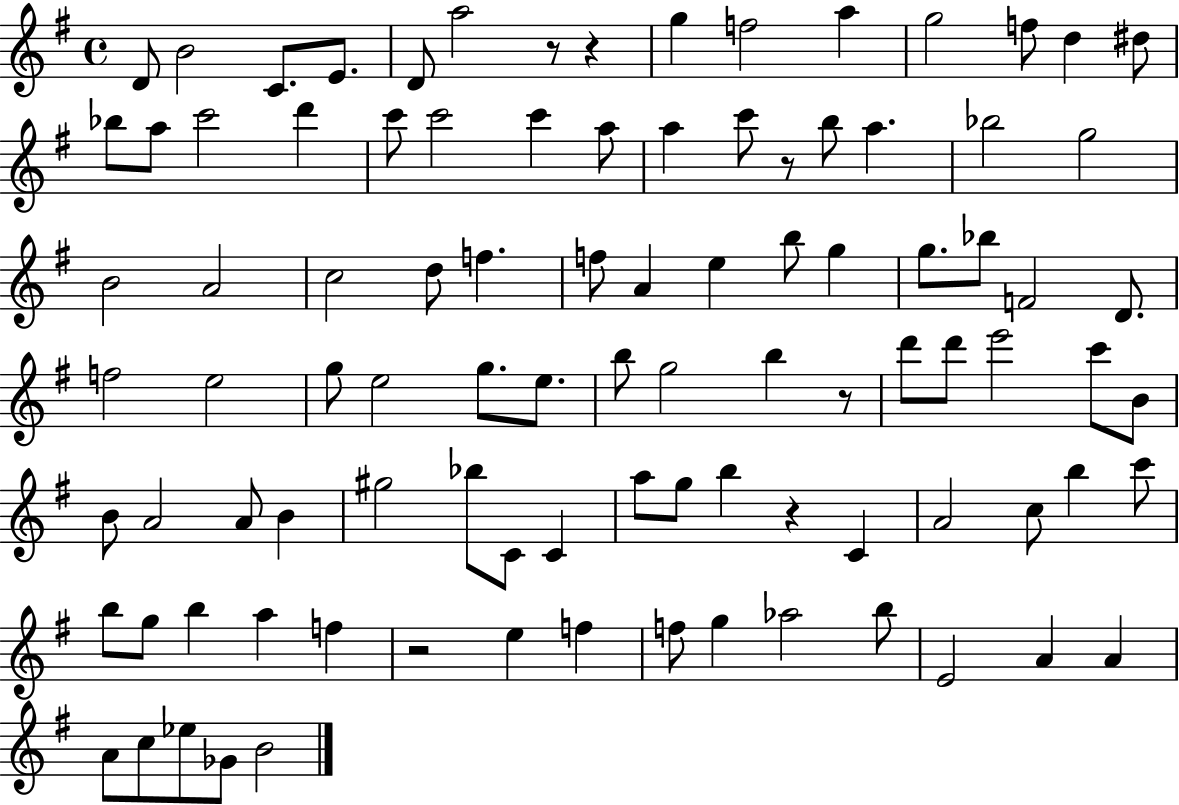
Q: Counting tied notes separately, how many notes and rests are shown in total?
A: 96